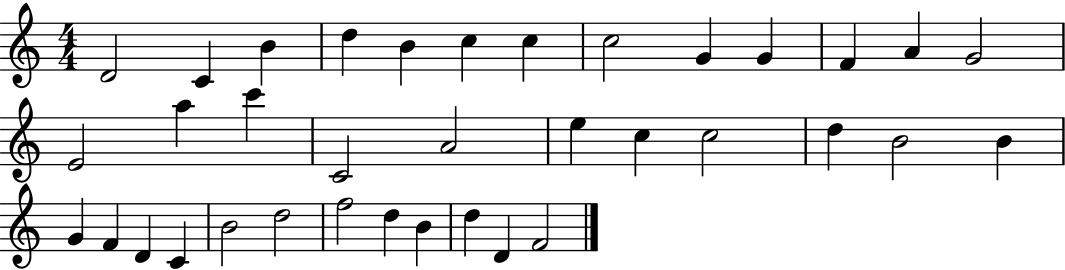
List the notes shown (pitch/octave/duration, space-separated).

D4/h C4/q B4/q D5/q B4/q C5/q C5/q C5/h G4/q G4/q F4/q A4/q G4/h E4/h A5/q C6/q C4/h A4/h E5/q C5/q C5/h D5/q B4/h B4/q G4/q F4/q D4/q C4/q B4/h D5/h F5/h D5/q B4/q D5/q D4/q F4/h